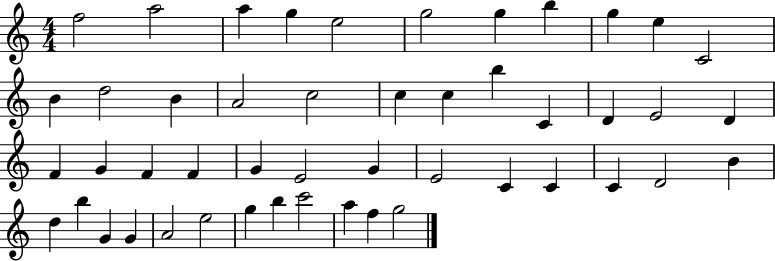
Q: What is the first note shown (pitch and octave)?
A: F5